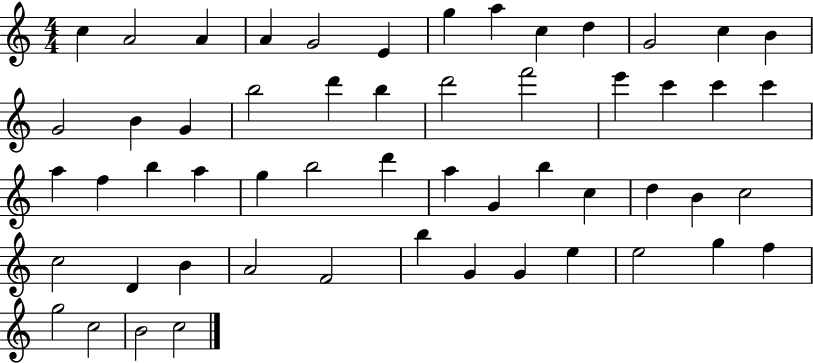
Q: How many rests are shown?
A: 0